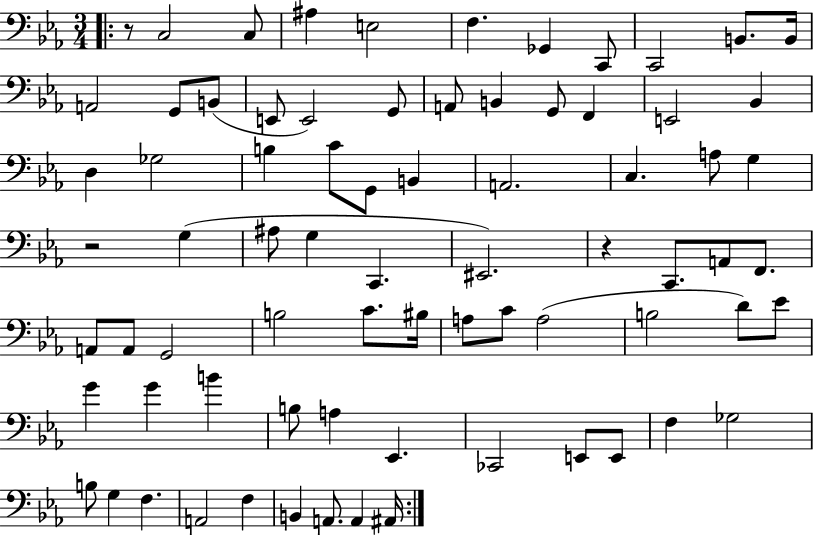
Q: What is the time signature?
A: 3/4